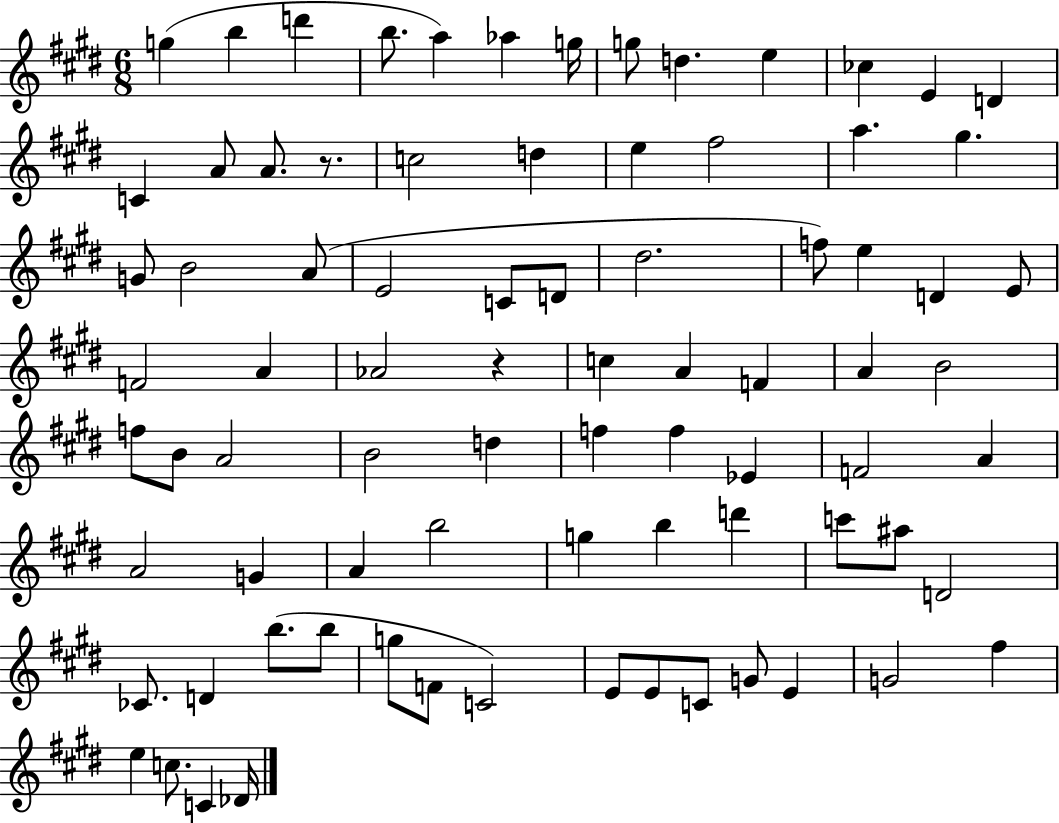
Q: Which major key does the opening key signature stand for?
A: E major